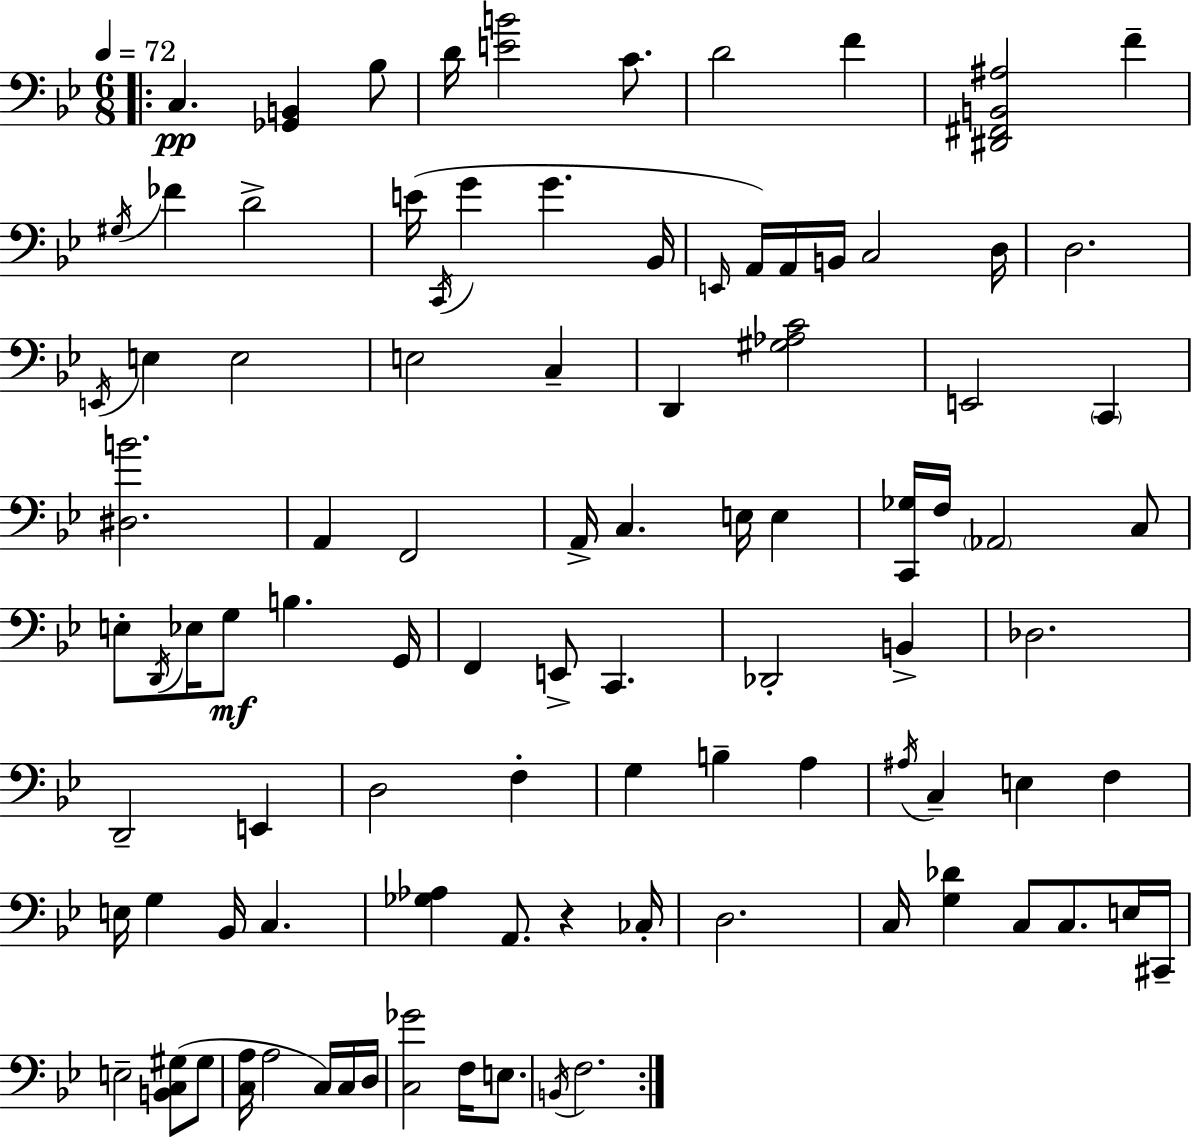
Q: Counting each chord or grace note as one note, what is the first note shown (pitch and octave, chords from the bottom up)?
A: C3